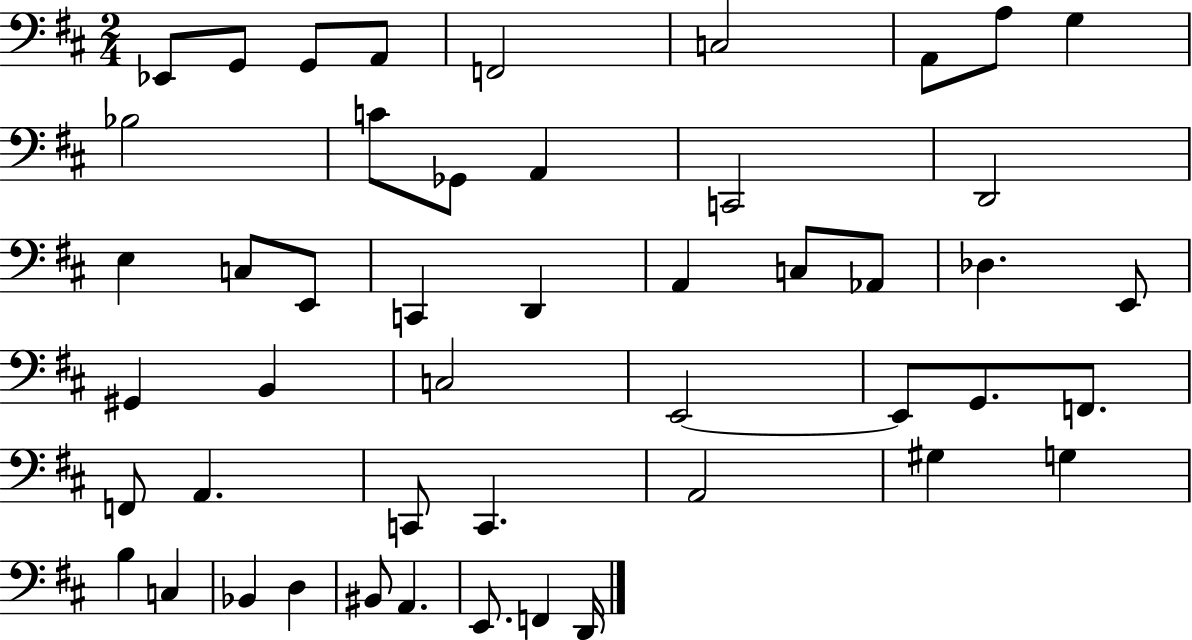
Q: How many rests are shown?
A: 0